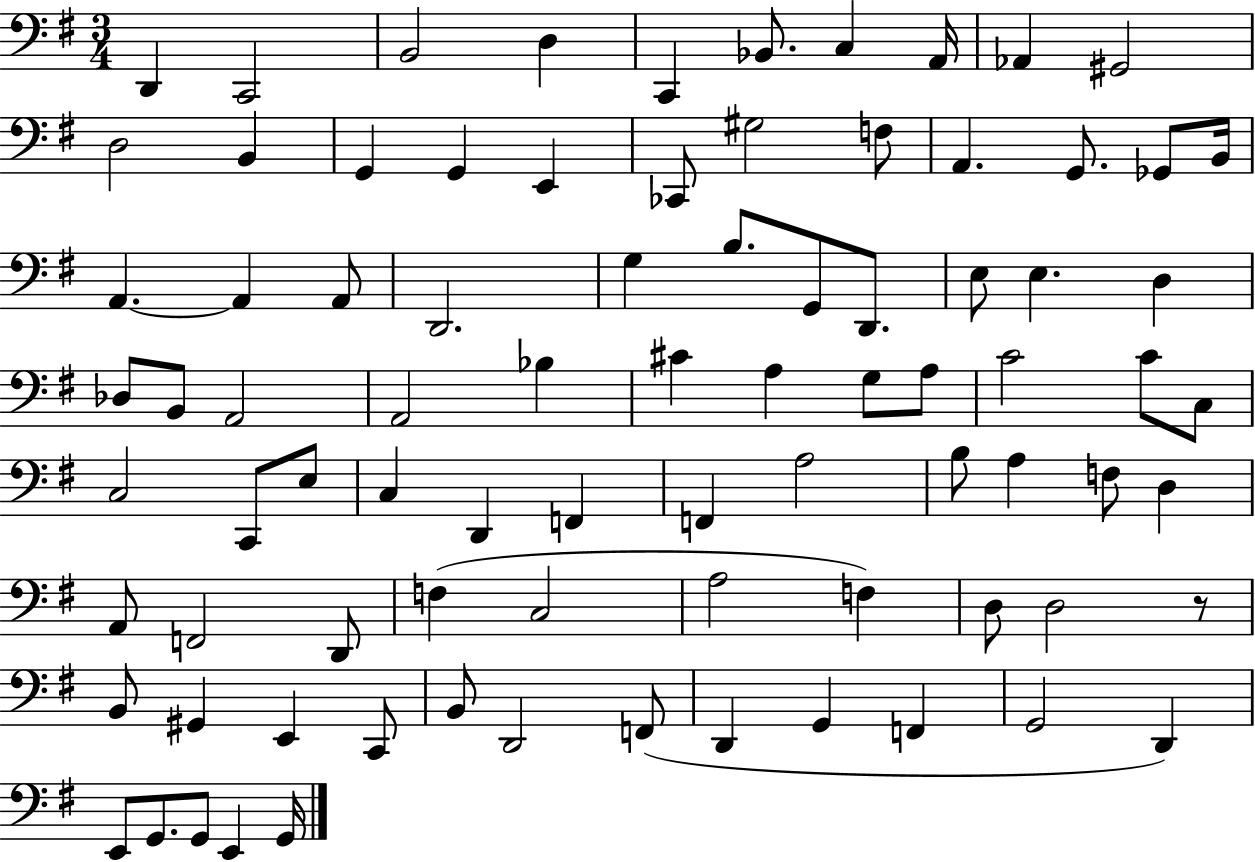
D2/q C2/h B2/h D3/q C2/q Bb2/e. C3/q A2/s Ab2/q G#2/h D3/h B2/q G2/q G2/q E2/q Cb2/e G#3/h F3/e A2/q. G2/e. Gb2/e B2/s A2/q. A2/q A2/e D2/h. G3/q B3/e. G2/e D2/e. E3/e E3/q. D3/q Db3/e B2/e A2/h A2/h Bb3/q C#4/q A3/q G3/e A3/e C4/h C4/e C3/e C3/h C2/e E3/e C3/q D2/q F2/q F2/q A3/h B3/e A3/q F3/e D3/q A2/e F2/h D2/e F3/q C3/h A3/h F3/q D3/e D3/h R/e B2/e G#2/q E2/q C2/e B2/e D2/h F2/e D2/q G2/q F2/q G2/h D2/q E2/e G2/e. G2/e E2/q G2/s